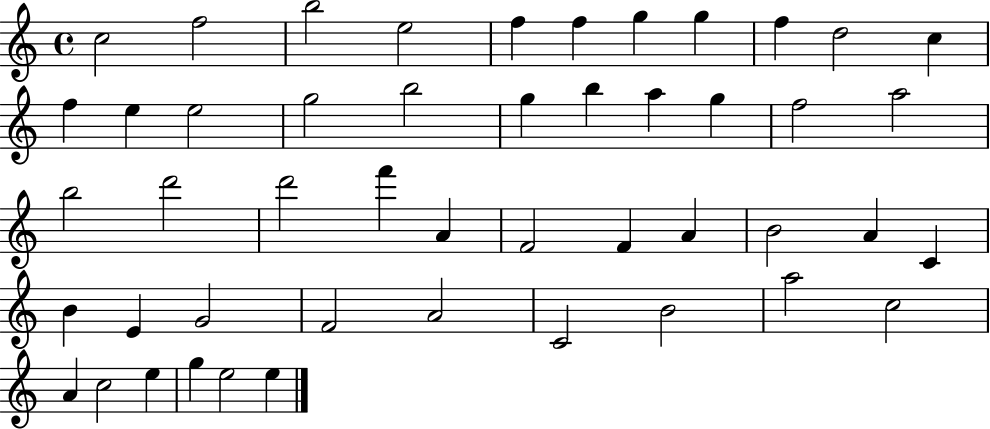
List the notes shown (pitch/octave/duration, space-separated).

C5/h F5/h B5/h E5/h F5/q F5/q G5/q G5/q F5/q D5/h C5/q F5/q E5/q E5/h G5/h B5/h G5/q B5/q A5/q G5/q F5/h A5/h B5/h D6/h D6/h F6/q A4/q F4/h F4/q A4/q B4/h A4/q C4/q B4/q E4/q G4/h F4/h A4/h C4/h B4/h A5/h C5/h A4/q C5/h E5/q G5/q E5/h E5/q